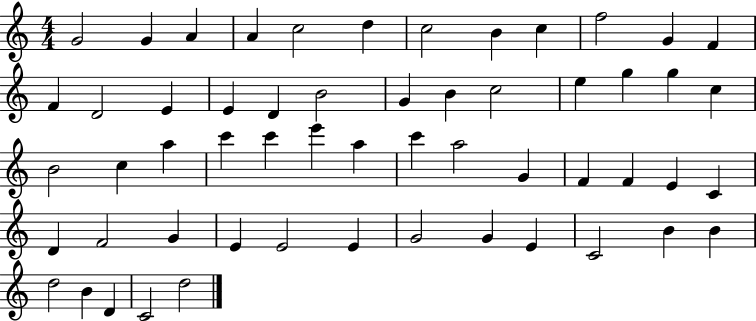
G4/h G4/q A4/q A4/q C5/h D5/q C5/h B4/q C5/q F5/h G4/q F4/q F4/q D4/h E4/q E4/q D4/q B4/h G4/q B4/q C5/h E5/q G5/q G5/q C5/q B4/h C5/q A5/q C6/q C6/q E6/q A5/q C6/q A5/h G4/q F4/q F4/q E4/q C4/q D4/q F4/h G4/q E4/q E4/h E4/q G4/h G4/q E4/q C4/h B4/q B4/q D5/h B4/q D4/q C4/h D5/h